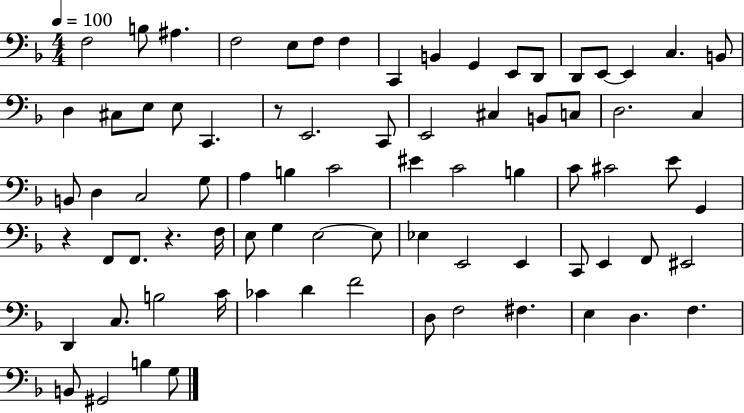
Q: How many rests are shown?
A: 3